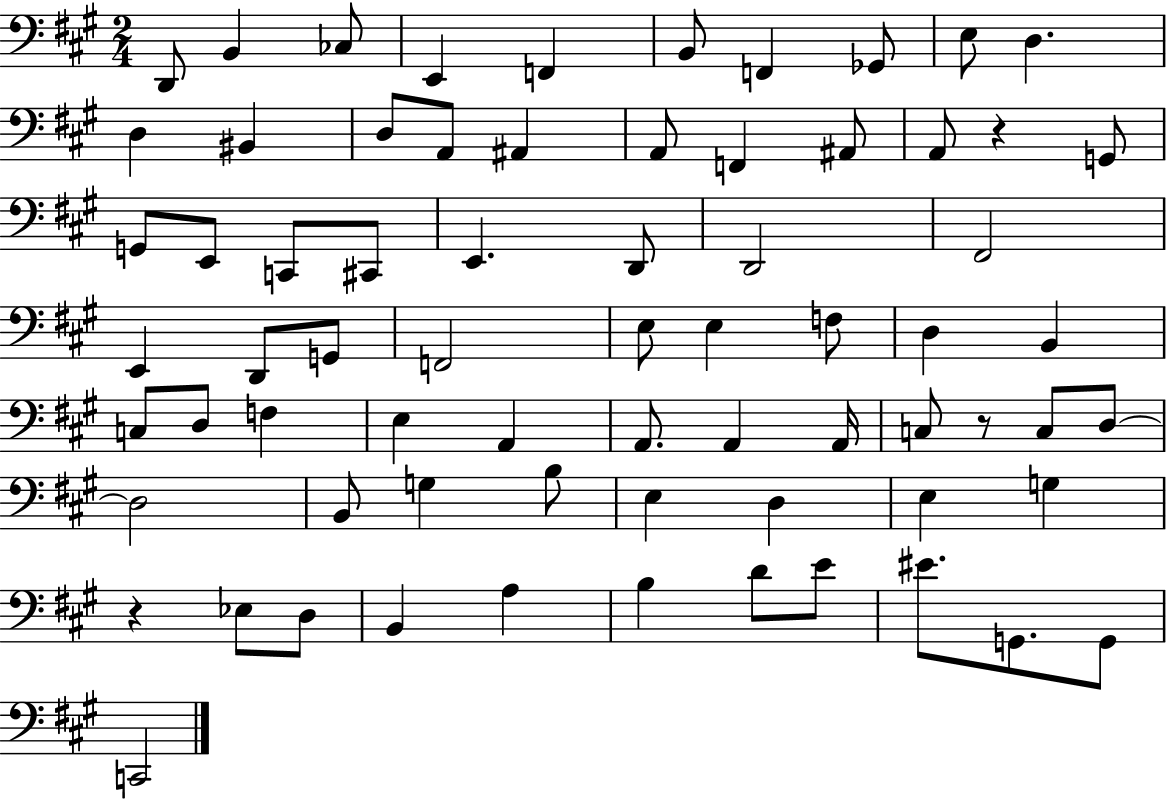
D2/e B2/q Cb3/e E2/q F2/q B2/e F2/q Gb2/e E3/e D3/q. D3/q B#2/q D3/e A2/e A#2/q A2/e F2/q A#2/e A2/e R/q G2/e G2/e E2/e C2/e C#2/e E2/q. D2/e D2/h F#2/h E2/q D2/e G2/e F2/h E3/e E3/q F3/e D3/q B2/q C3/e D3/e F3/q E3/q A2/q A2/e. A2/q A2/s C3/e R/e C3/e D3/e D3/h B2/e G3/q B3/e E3/q D3/q E3/q G3/q R/q Eb3/e D3/e B2/q A3/q B3/q D4/e E4/e E#4/e. G2/e. G2/e C2/h